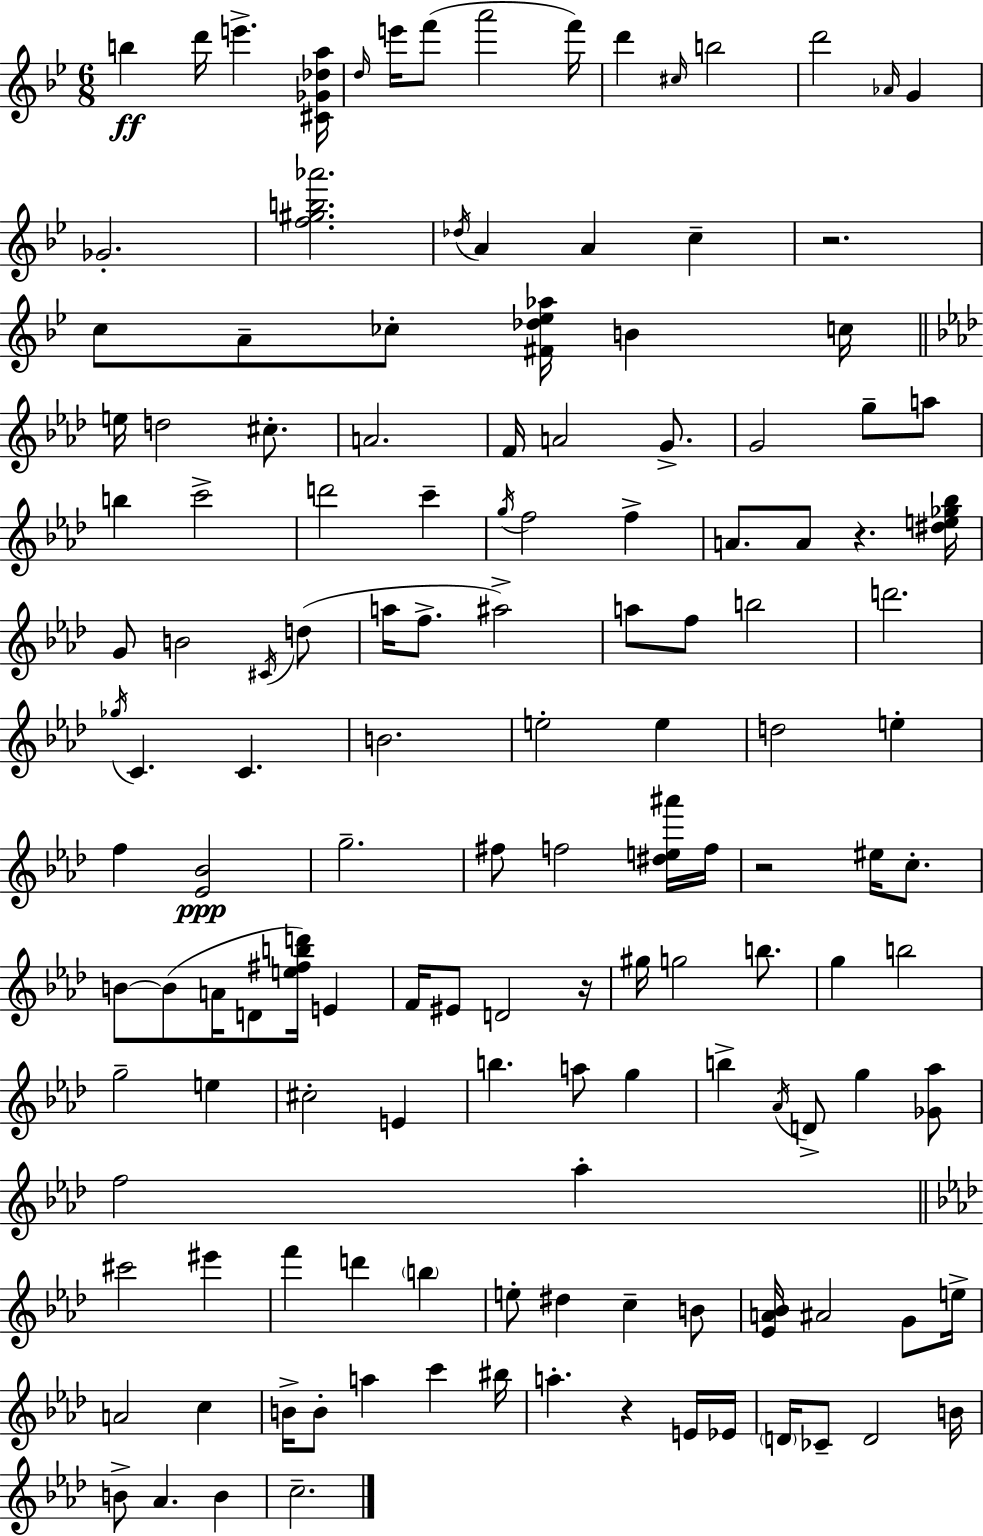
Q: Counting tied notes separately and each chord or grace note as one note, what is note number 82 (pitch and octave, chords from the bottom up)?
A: F4